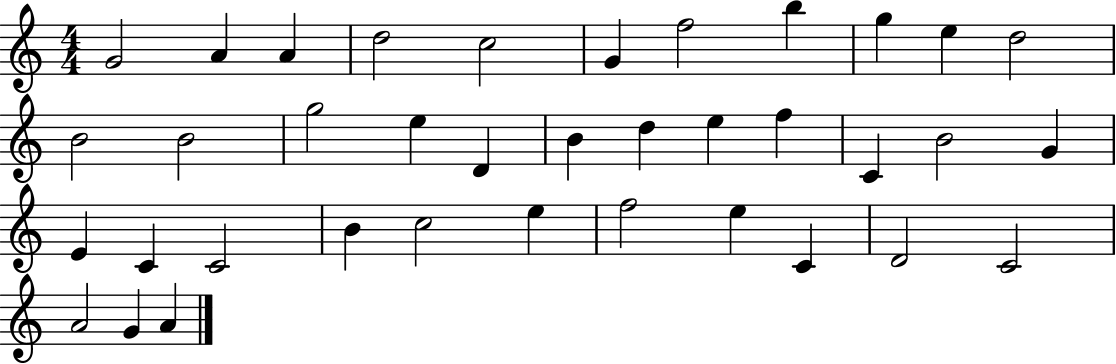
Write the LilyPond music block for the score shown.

{
  \clef treble
  \numericTimeSignature
  \time 4/4
  \key c \major
  g'2 a'4 a'4 | d''2 c''2 | g'4 f''2 b''4 | g''4 e''4 d''2 | \break b'2 b'2 | g''2 e''4 d'4 | b'4 d''4 e''4 f''4 | c'4 b'2 g'4 | \break e'4 c'4 c'2 | b'4 c''2 e''4 | f''2 e''4 c'4 | d'2 c'2 | \break a'2 g'4 a'4 | \bar "|."
}